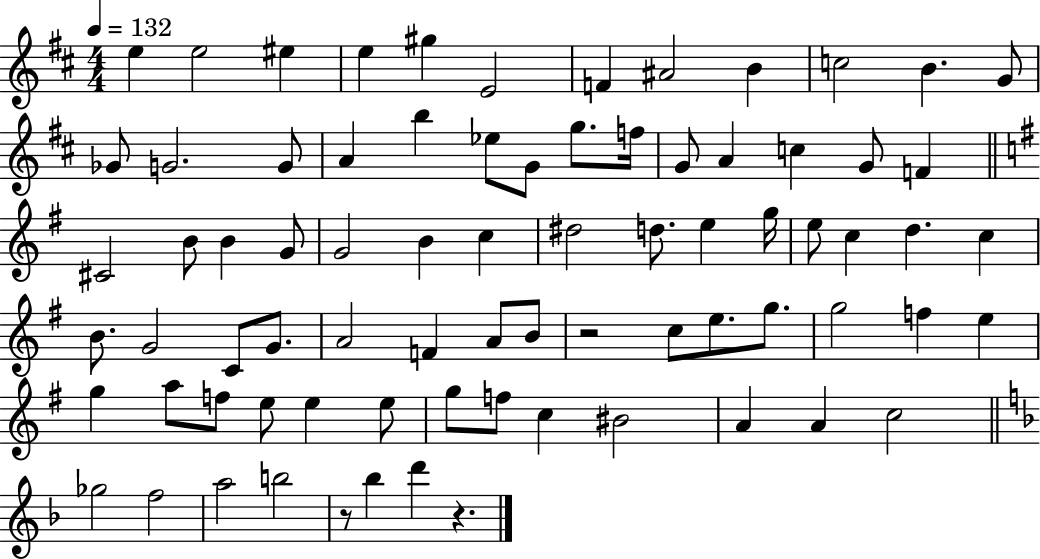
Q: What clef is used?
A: treble